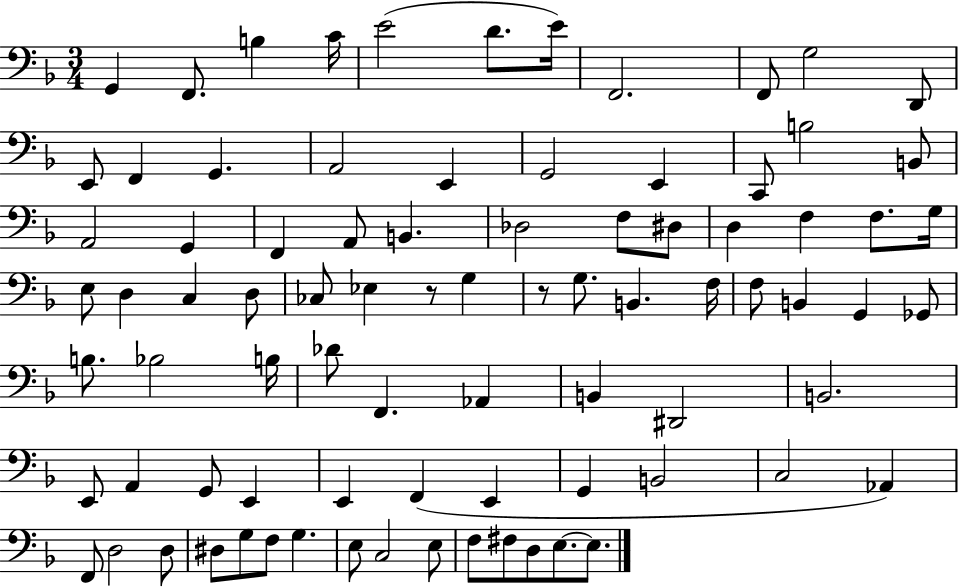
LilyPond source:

{
  \clef bass
  \numericTimeSignature
  \time 3/4
  \key f \major
  g,4 f,8. b4 c'16 | e'2( d'8. e'16) | f,2. | f,8 g2 d,8 | \break e,8 f,4 g,4. | a,2 e,4 | g,2 e,4 | c,8 b2 b,8 | \break a,2 g,4 | f,4 a,8 b,4. | des2 f8 dis8 | d4 f4 f8. g16 | \break e8 d4 c4 d8 | ces8 ees4 r8 g4 | r8 g8. b,4. f16 | f8 b,4 g,4 ges,8 | \break b8. bes2 b16 | des'8 f,4. aes,4 | b,4 dis,2 | b,2. | \break e,8 a,4 g,8 e,4 | e,4 f,4( e,4 | g,4 b,2 | c2 aes,4) | \break f,8 d2 d8 | dis8 g8 f8 g4. | e8 c2 e8 | f8 fis8 d8 e8.~ e8. | \break \bar "|."
}